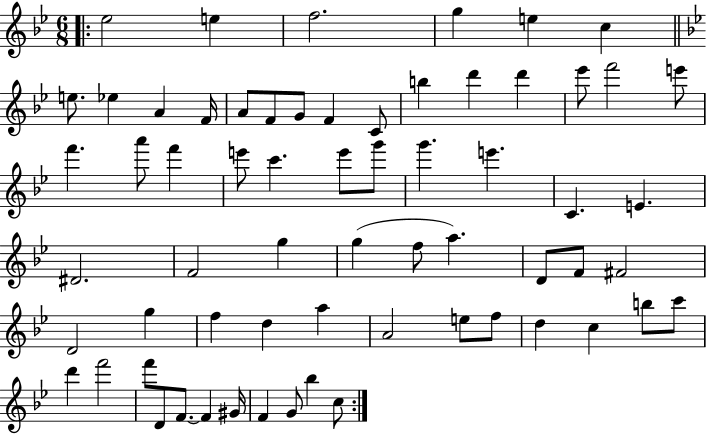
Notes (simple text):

Eb5/h E5/q F5/h. G5/q E5/q C5/q E5/e. Eb5/q A4/q F4/s A4/e F4/e G4/e F4/q C4/e B5/q D6/q D6/q Eb6/e F6/h E6/e F6/q. A6/e F6/q E6/e C6/q. E6/e G6/e G6/q. E6/q. C4/q. E4/q. D#4/h. F4/h G5/q G5/q F5/e A5/q. D4/e F4/e F#4/h D4/h G5/q F5/q D5/q A5/q A4/h E5/e F5/e D5/q C5/q B5/e C6/e D6/q F6/h F6/e D4/e F4/e. F4/q G#4/s F4/q G4/e Bb5/q C5/e